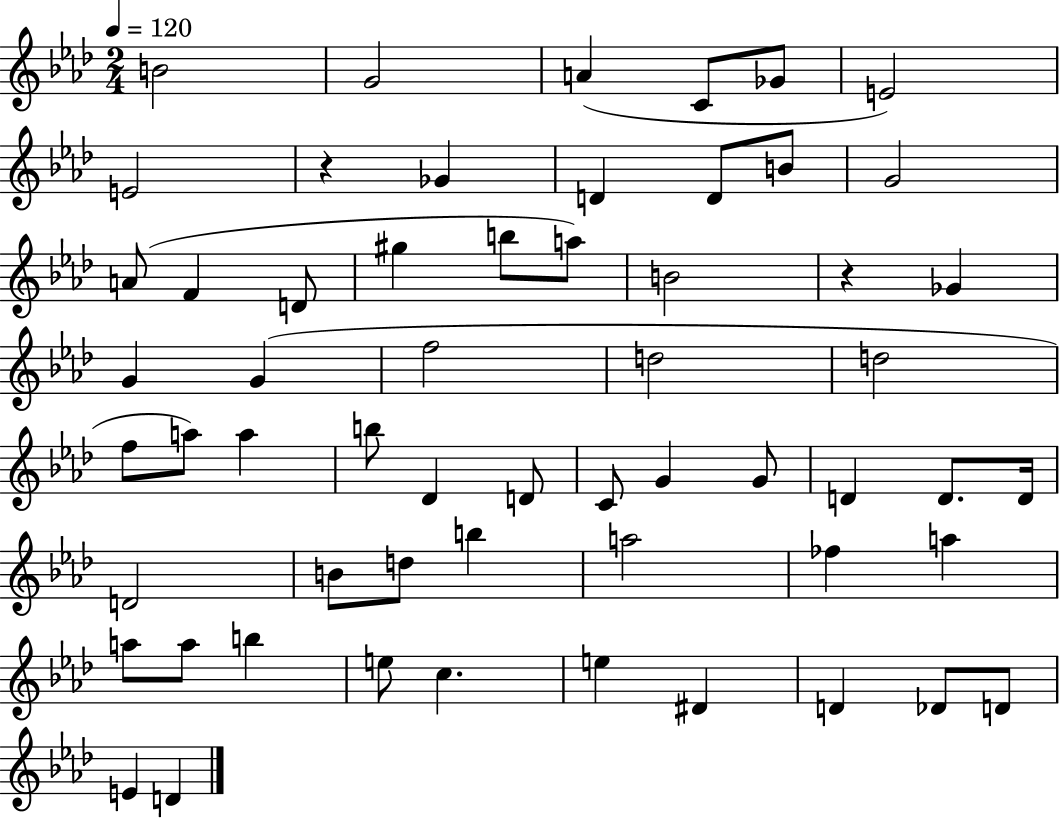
X:1
T:
M:2/4
L:1/8
Q:1/4=120
K:Ab
=B4 | G4 | (=A2 C _G | =E4) |
=E4 | z2 _G2 | =D2 =D =B | G4 |
(=A F2 =D | ^g2 =b =a) | =B4 | z2 _G2 |
G2 (G2 | f4 | =d4 | =d4 |
f =a) =a2 | =b D2 =D | C G2 G | =D2 =D3/2 =D/2 |
=D4 | =B =d =b2 | =a4 | _f2 =a2 |
=a =a =b2 | =e c3 | =e2 ^D2 | =D2 _D =D |
=E2 =D2 |]